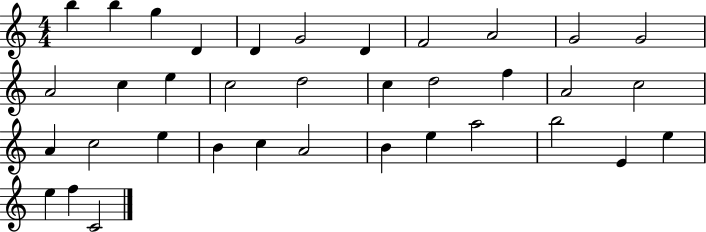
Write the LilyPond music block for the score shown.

{
  \clef treble
  \numericTimeSignature
  \time 4/4
  \key c \major
  b''4 b''4 g''4 d'4 | d'4 g'2 d'4 | f'2 a'2 | g'2 g'2 | \break a'2 c''4 e''4 | c''2 d''2 | c''4 d''2 f''4 | a'2 c''2 | \break a'4 c''2 e''4 | b'4 c''4 a'2 | b'4 e''4 a''2 | b''2 e'4 e''4 | \break e''4 f''4 c'2 | \bar "|."
}